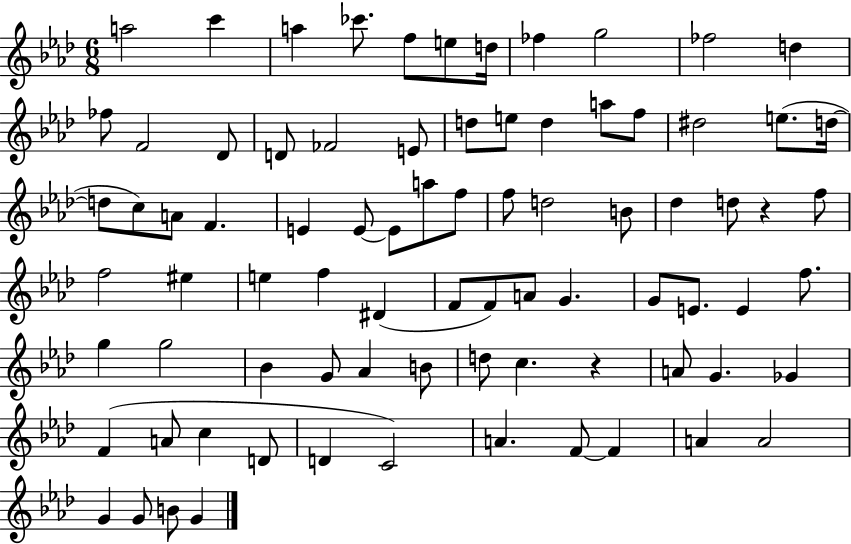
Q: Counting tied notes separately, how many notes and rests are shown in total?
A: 81